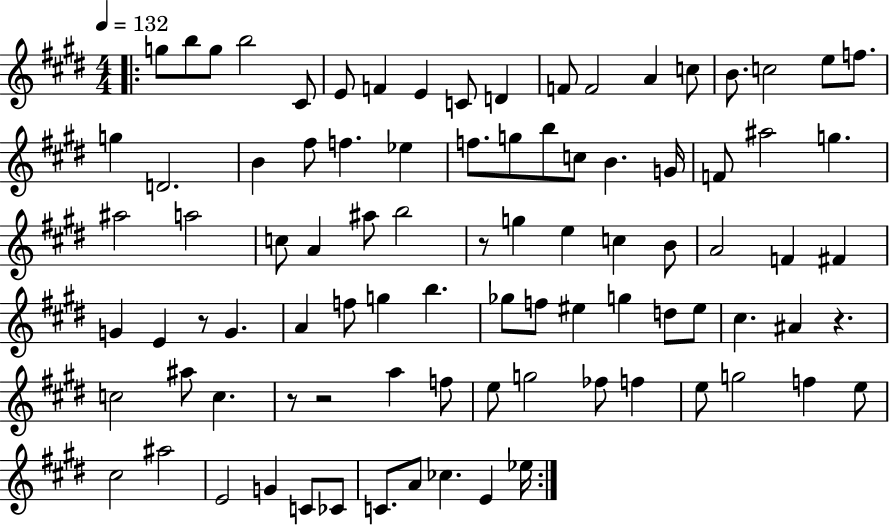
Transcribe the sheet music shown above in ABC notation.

X:1
T:
M:4/4
L:1/8
Q:1/4=132
K:E
|: =g b =g b4 C | E =F2 E2 =C =D2 | =F =F4 A2 =c | B3/2 =c4 e =f3/2 |
=g2 =D6 | B2 f =f3 _e2 | =f3/2 =g b =c B3 =G/2 | =F ^a4 =g3 |
^a4 =a4 | =c A2 ^a b4 | z =g2 e2 =c2 B | A4 =F2 ^F2 |
=G2 E2 z =G3 | A2 =f =g2 b3 | _g =f ^e2 =g2 =d ^e | c3 ^A2 z3 |
=c4 ^a =c3 | z z4 a2 =f | e =g4 _f =f2 | e =g4 =f2 e |
c4 ^a4 | E4 =G2 =C _C | =C3/2 A _c3 E2 _e/2 :|